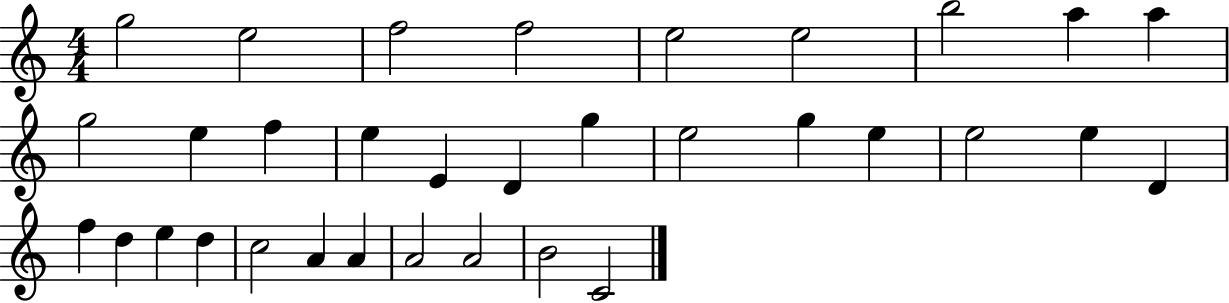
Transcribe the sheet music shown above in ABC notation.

X:1
T:
M:4/4
L:1/8
K:C
g4 e4 | f4 f4 | e4 e4 | b4 a2 a2 |
g4 e2 f2 | e2 E2 D2 g2 | e4 g2 e2 | e4 e2 D2 |
f2 d2 e2 d2 | c4 A2 A2 | A4 A4 | B4 C4 |]